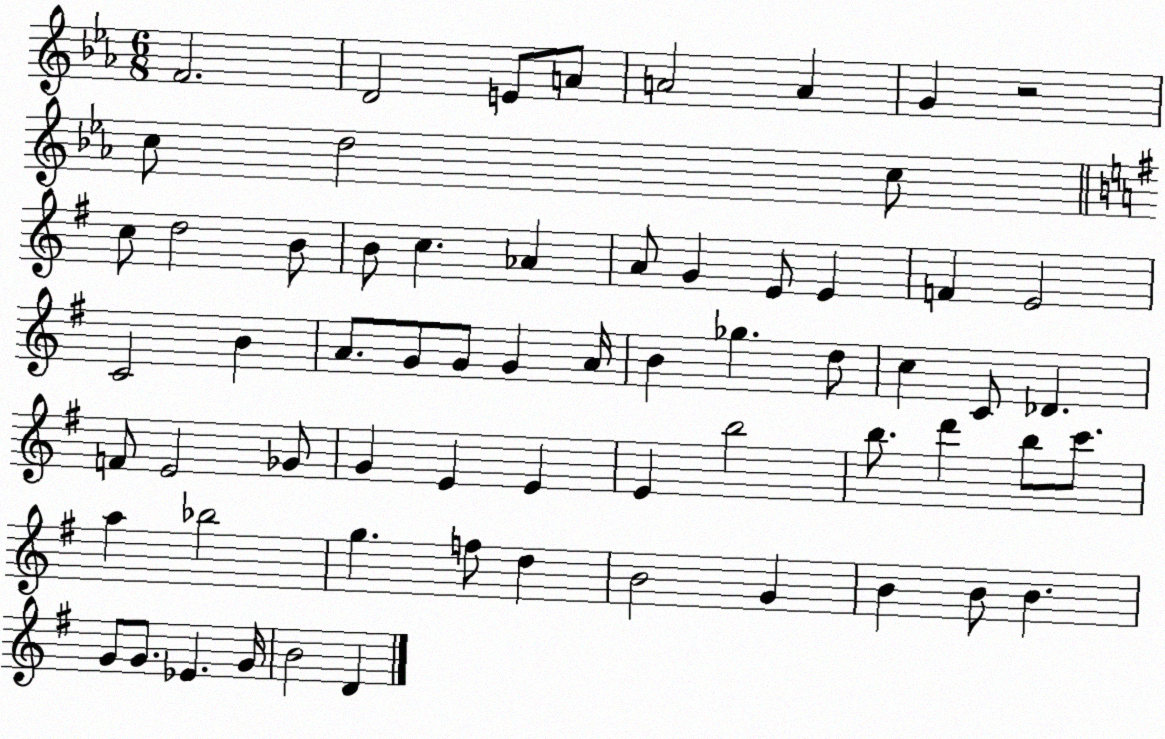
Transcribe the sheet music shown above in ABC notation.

X:1
T:
M:6/8
L:1/8
K:Eb
F6 | D4 =E =A | =A4 =A2 | G2 z4 |
c d4 c ||
K:G
c d4 B | B c3 _A2 | A G2 E E2 | =F2 E4 |
C4 B2 | A3/2 G G G2 A/2 | B2 _g3 d | c2 C _D3 |
=F E4 _G | G2 E2 E2 | E2 b4 | b3/2 d'2 b c'3/2 |
a2 _b4 | g3 =f d2 | B4 G2 | B2 B B3 |
G G3/2 _E3 G/2 | B4 D2 |]